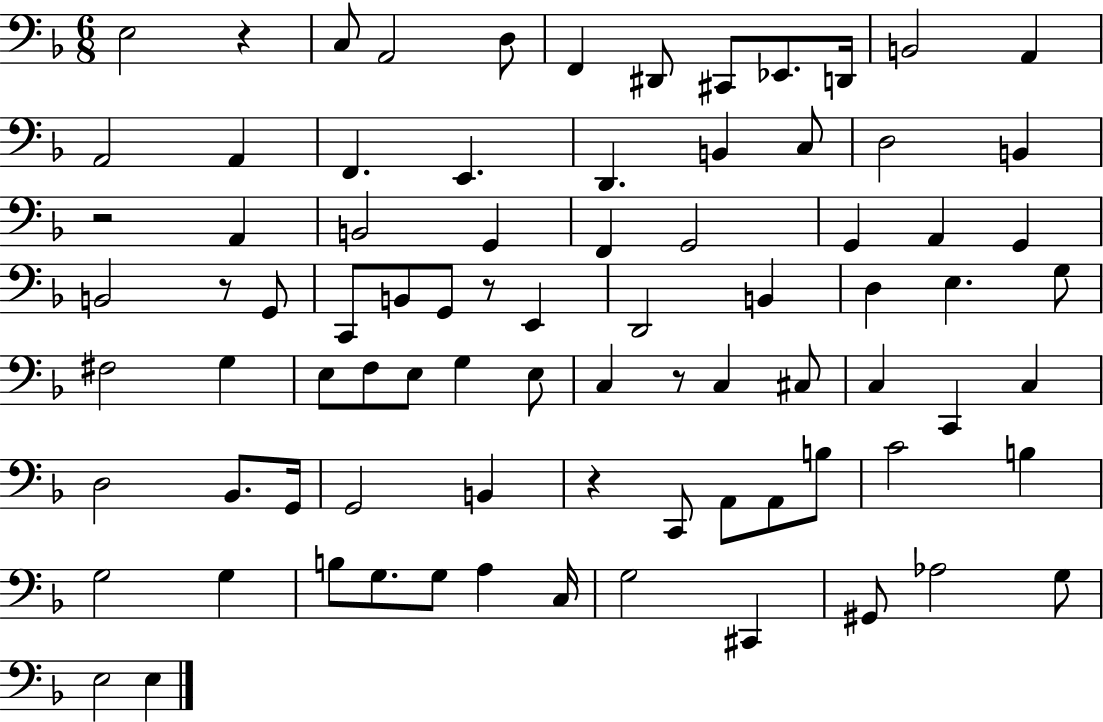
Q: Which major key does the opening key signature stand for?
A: F major